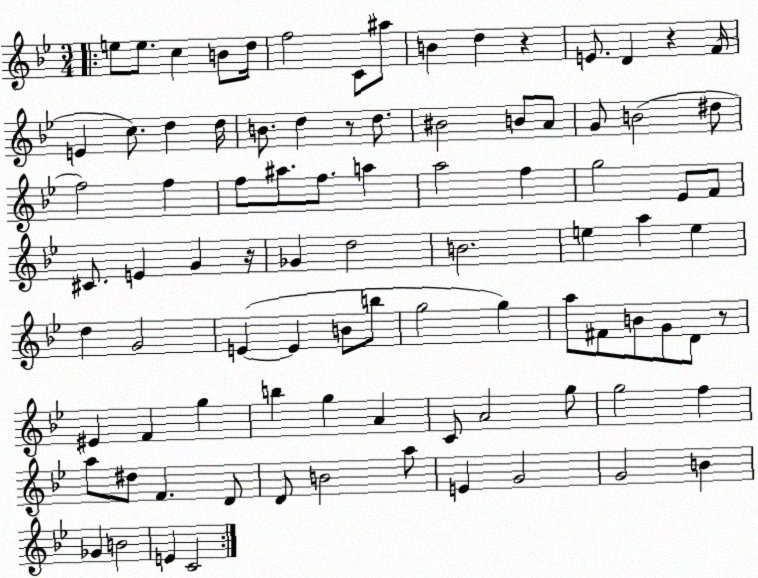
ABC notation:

X:1
T:
M:3/4
L:1/8
K:Bb
|: =e =e3/2 c2 =B d/2 | f4 C ^a | =B2 d2 z2 | =E3/2 D2 z2 (F/2 |
=E2 c3/2) d2 d/2 | =B3/2 d2 z d3/2 | ^B4 =B A | G (=B4 ^d |
f4) f2 | f ^a3/2 f3/2 =a2 | a4 f2 | g4 E F |
^C3/2 =E2 G2 z/2 | _G2 d4 | =B6 | =e2 a2 =e2 |
d2 G4 | (=E2- =E2 =B =b | g4 g2) | a ^F =B G D z |
^E2 F2 g2 | =b2 g2 A2 | C A4 g | g4 f2 |
a ^d F3 =D | D =B4 a | =E2 G4 | G4 =B2 |
_G2 =B4 | =E2 C4 :|